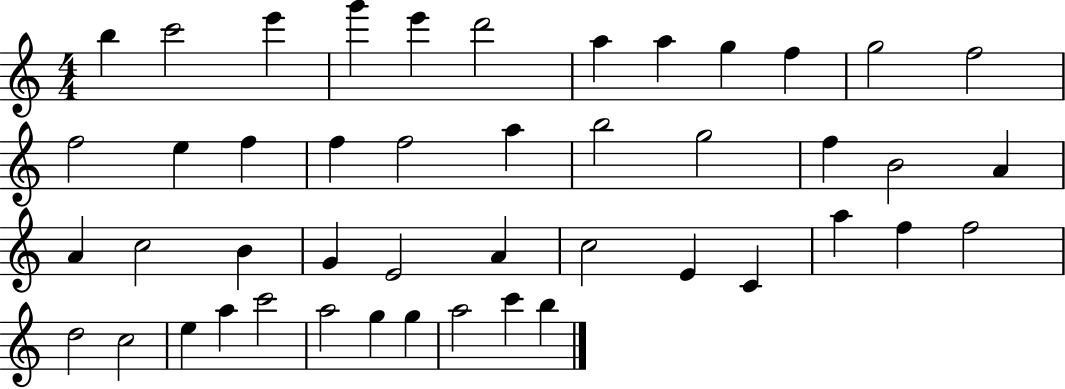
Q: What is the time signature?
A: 4/4